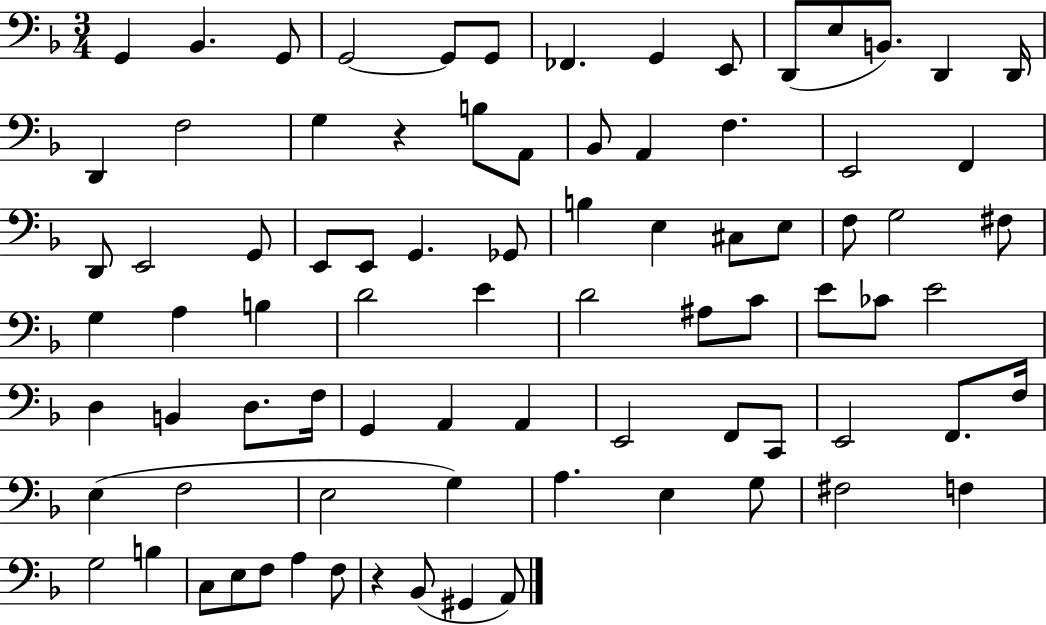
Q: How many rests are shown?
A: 2